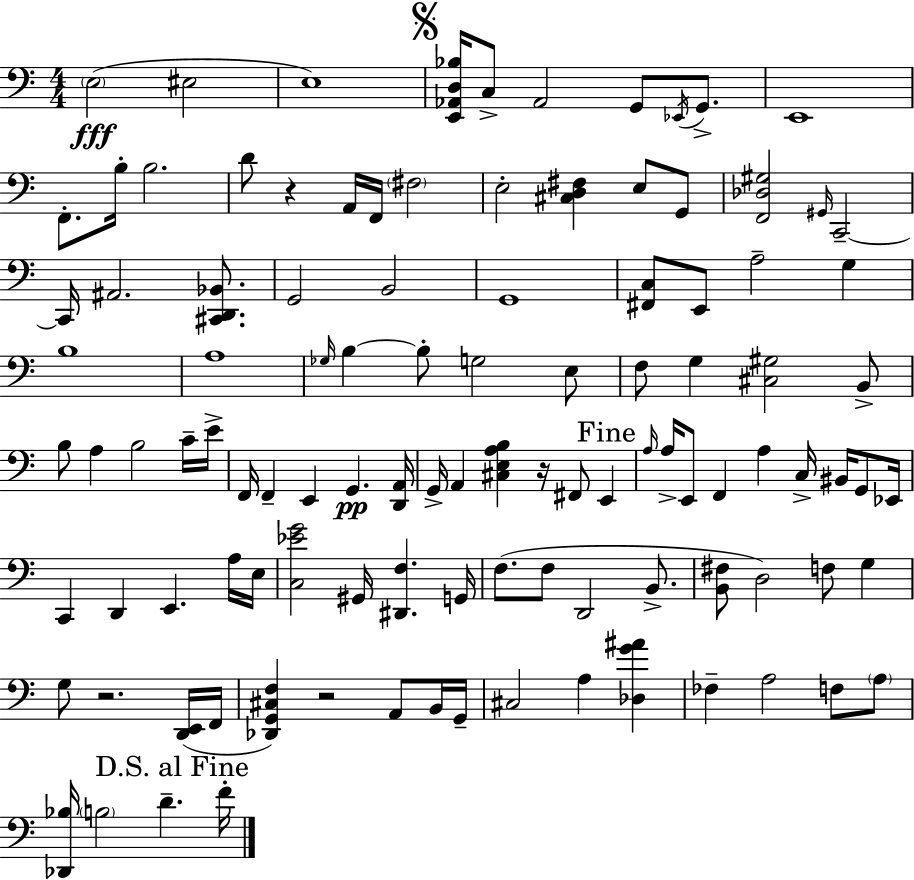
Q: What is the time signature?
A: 4/4